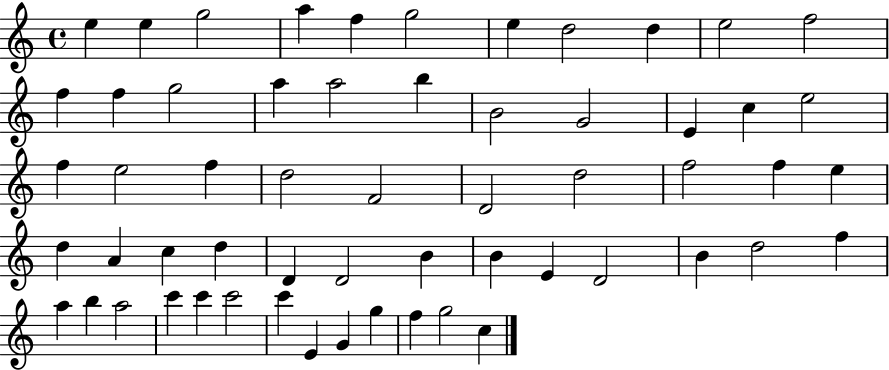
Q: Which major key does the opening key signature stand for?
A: C major